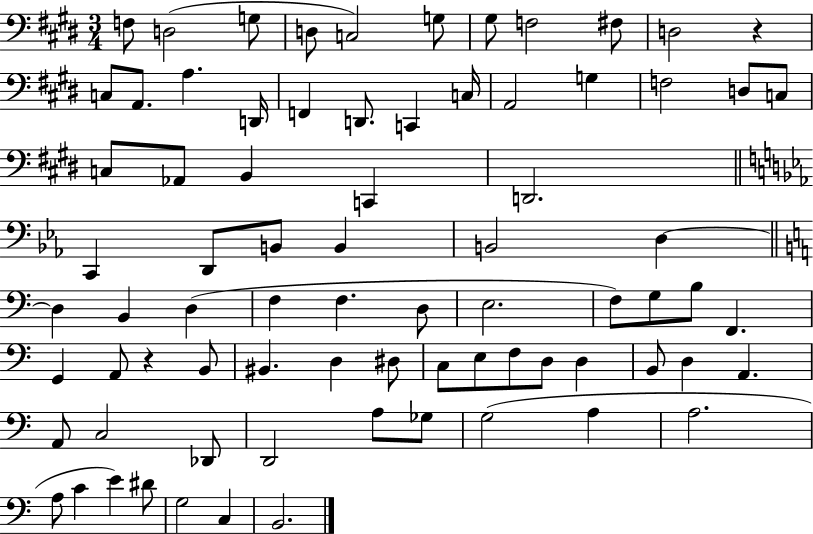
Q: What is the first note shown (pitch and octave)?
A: F3